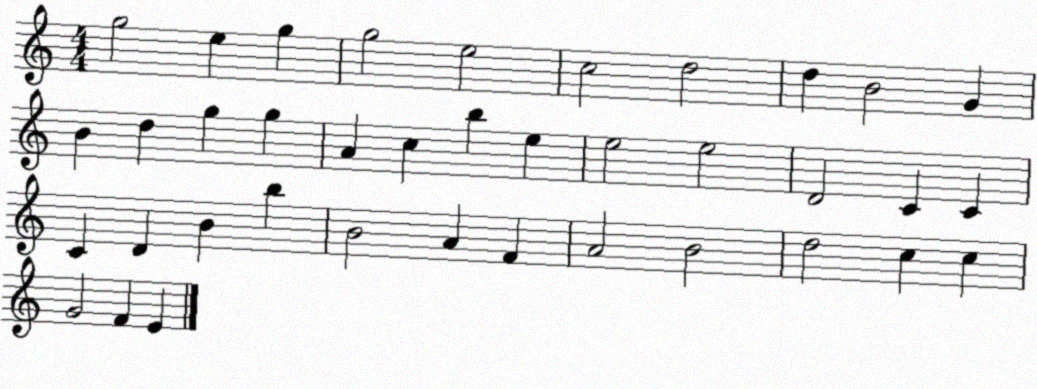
X:1
T:
M:4/4
L:1/8
K:C
g4 e2 g2 | g4 e4 | c4 d4 | d2 B4 G2 |
B2 d2 g2 g2 | A2 c2 b2 e2 | e4 e4 | D4 C2 C2 |
C2 D2 B2 b2 | B4 A2 F2 | A4 B4 | d4 c2 c2 |
G4 F2 E2 |]